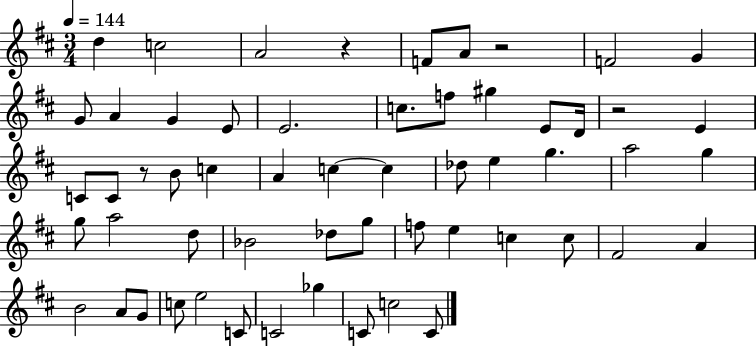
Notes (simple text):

D5/q C5/h A4/h R/q F4/e A4/e R/h F4/h G4/q G4/e A4/q G4/q E4/e E4/h. C5/e. F5/e G#5/q E4/e D4/s R/h E4/q C4/e C4/e R/e B4/e C5/q A4/q C5/q C5/q Db5/e E5/q G5/q. A5/h G5/q G5/e A5/h D5/e Bb4/h Db5/e G5/e F5/e E5/q C5/q C5/e F#4/h A4/q B4/h A4/e G4/e C5/e E5/h C4/e C4/h Gb5/q C4/e C5/h C4/e